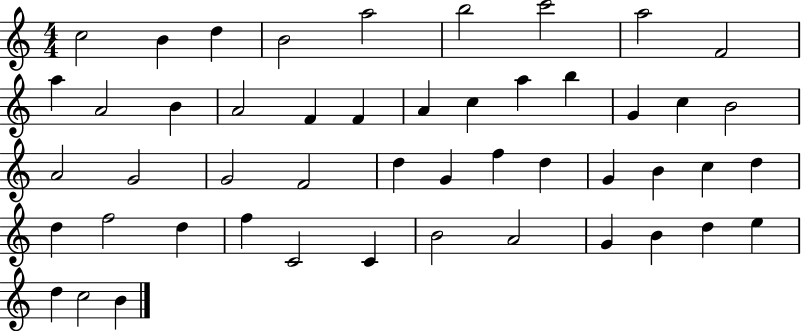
C5/h B4/q D5/q B4/h A5/h B5/h C6/h A5/h F4/h A5/q A4/h B4/q A4/h F4/q F4/q A4/q C5/q A5/q B5/q G4/q C5/q B4/h A4/h G4/h G4/h F4/h D5/q G4/q F5/q D5/q G4/q B4/q C5/q D5/q D5/q F5/h D5/q F5/q C4/h C4/q B4/h A4/h G4/q B4/q D5/q E5/q D5/q C5/h B4/q